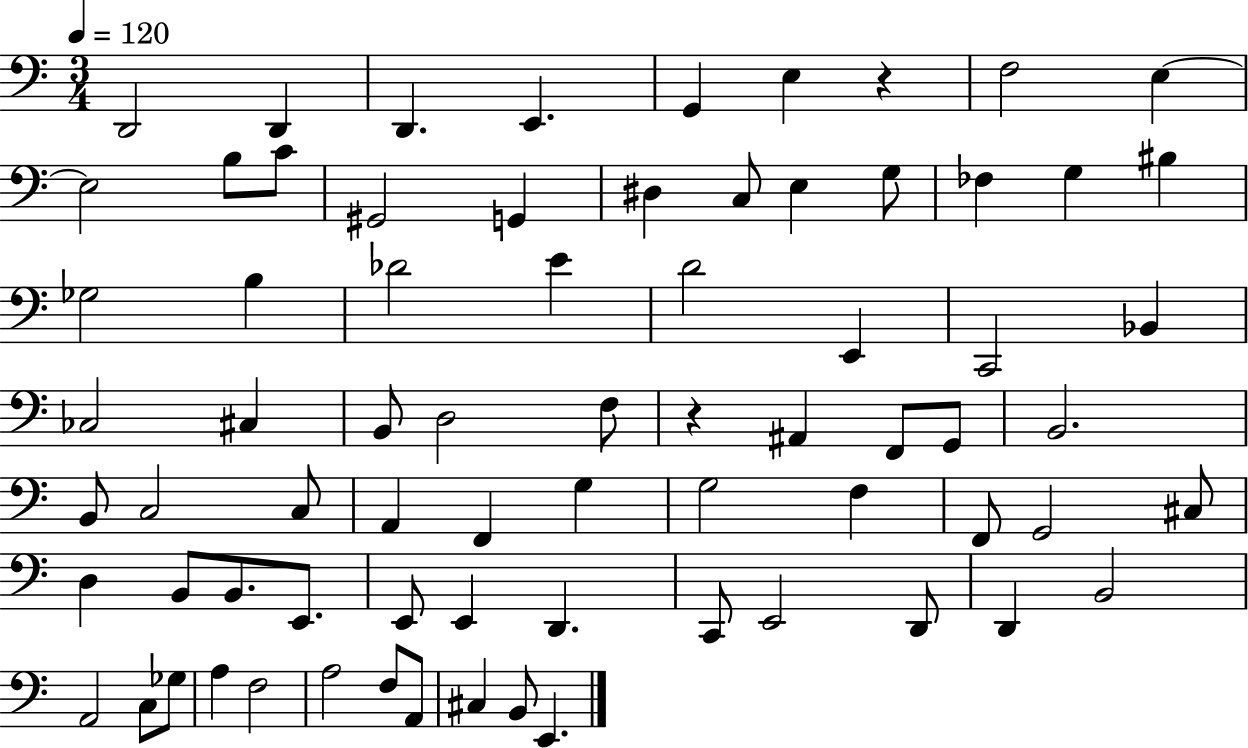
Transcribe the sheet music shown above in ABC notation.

X:1
T:
M:3/4
L:1/8
Q:1/4=120
K:C clef=bass
D,,4 D,,2 | D,,3 E,,3 | G,,2 E,2 z2 | F,4 E,2- |
E,4 B, C | ^G,,4 =G,,2 | ^D,2 C, E,2 G, | _F,2 G,2 ^B,2 |
_G,4 B,2 | _D4 E2 | D4 E,,2 | C,,4 _B,,2 |
_C,4 ^C,2 | B,, D,4 F, | z2 ^A,,2 F,, G,, | B,,6 |
B,, C,4 C, | A,,2 F,,2 G,2 | G,4 F,2 | F,, G,,4 ^C, |
D,2 B,, B,,3/2 E,,3/2 | E,, E,,2 D,,3 | C,, E,,4 D,, | D,,2 B,,4 |
A,,4 C, _G, | A,2 F,4 | A,4 F, A,, | ^C,2 B,, E,,3 |]